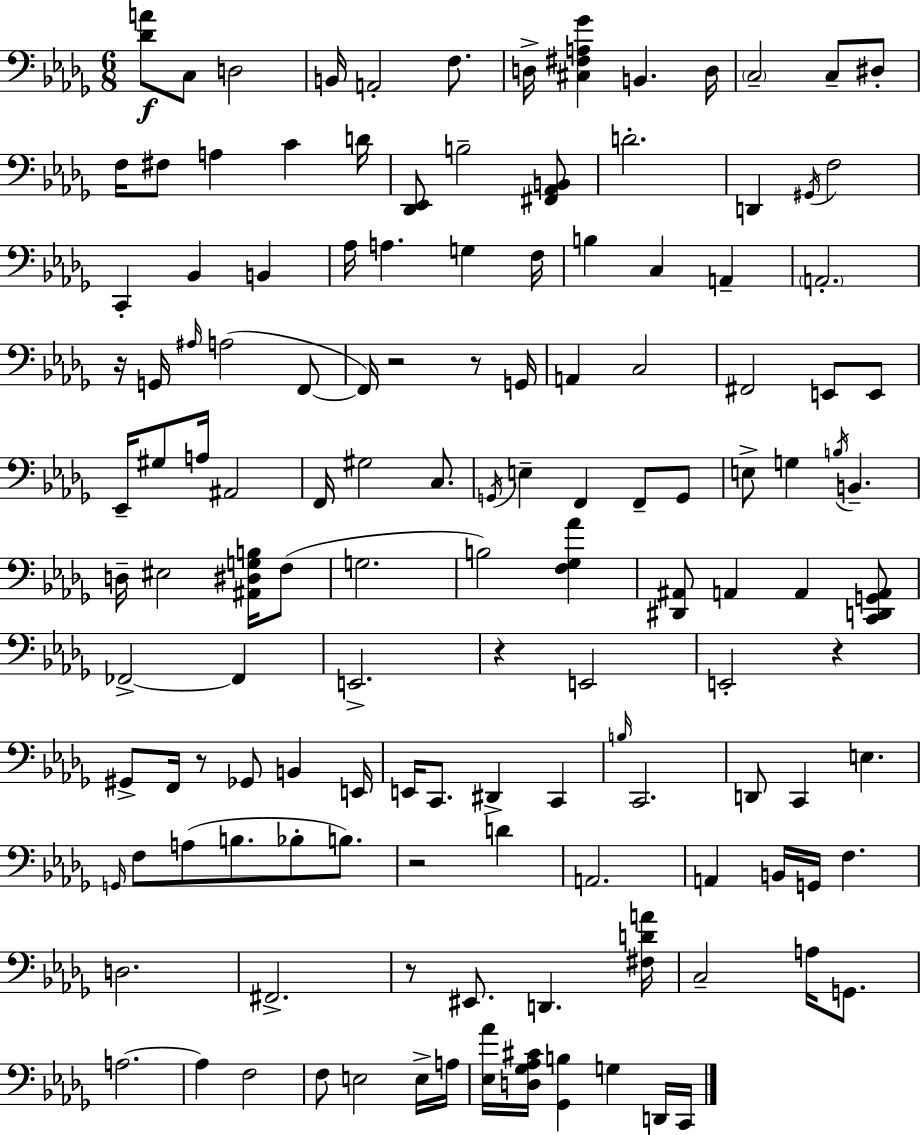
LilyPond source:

{
  \clef bass
  \numericTimeSignature
  \time 6/8
  \key bes \minor
  <des' a'>8\f c8 d2 | b,16 a,2-. f8. | d16-> <cis fis a ges'>4 b,4. d16 | \parenthesize c2-- c8-- dis8-. | \break f16 fis8 a4 c'4 d'16 | <des, ees,>8 b2-- <fis, aes, b,>8 | d'2.-. | d,4 \acciaccatura { gis,16 } f2 | \break c,4-. bes,4 b,4 | aes16 a4. g4 f16 | b4 c4 a,4-- | \parenthesize a,2.-. | \break r16 g,16 \grace { ais16 }( a2 f,8~ | f,16) r2 r8 g,16 | a,4 c2 | fis,2 e,8 e,8 | \break ees,16-- gis8 a16 ais,2 | f,16 gis2 c8. | \acciaccatura { g,16 } e4-- f,4 f,8-- g,8 | e8-> g4 \acciaccatura { b16 } b,4.-- | \break d16-- eis2 <ais, dis g b>16 f8( | g2. | b2) <f ges aes'>4 | <dis, ais,>8 a,4 a,4 <c, d, g, a,>8 | \break fes,2->~ fes,4 | e,2.-> | r4 e,2 | e,2-. r4 | \break gis,8-> f,16 r8 ges,8 b,4 e,16 | e,16 c,8. dis,4-> c,4 | \grace { b16 } c,2. | d,8 c,4 e4. | \break \grace { g,16 } f8 a8( b8. bes8-. b8.) | r2 d'4 | a,2. | a,4 b,16 g,16 f4. | \break d2. | fis,2.-> | r8 eis,8. d,4. <fis d' a'>16 | c2-- a16 g,8. | \break a2.~ | a4 f2 | f8 e2 e16-> a16 | <ees aes'>16 <d ges aes cis'>16 <ges, b>4 g4 d,16 c,16 | \break \bar "|."
}